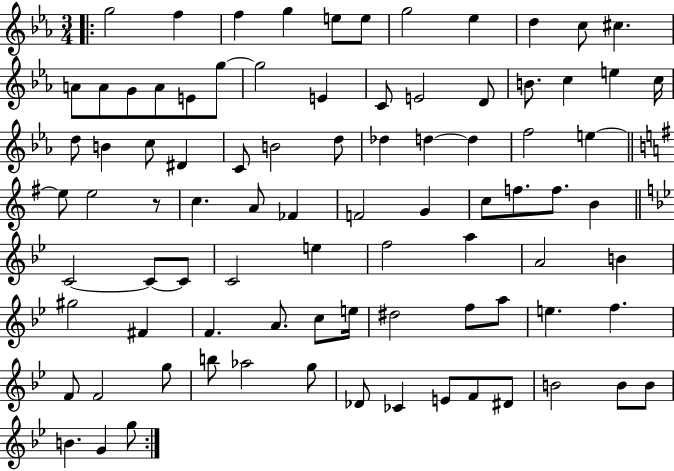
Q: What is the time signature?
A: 3/4